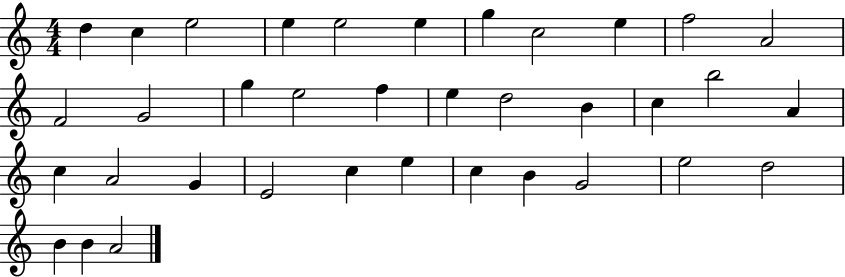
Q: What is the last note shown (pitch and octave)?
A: A4